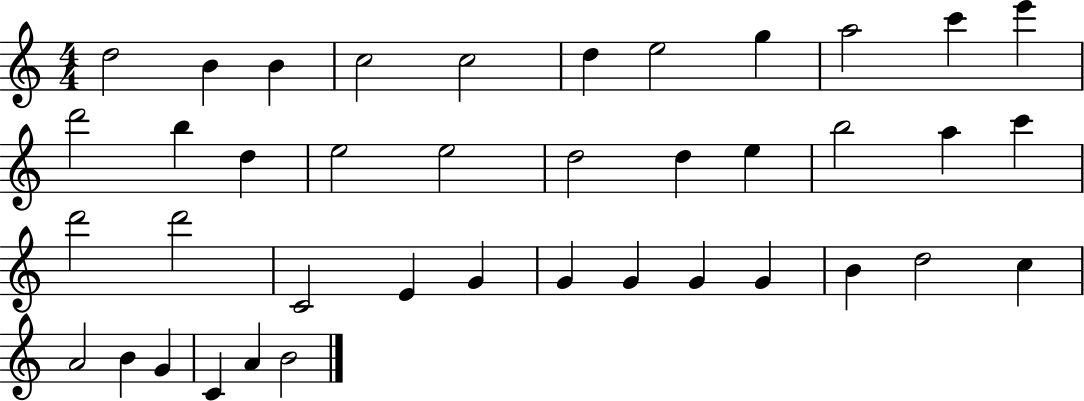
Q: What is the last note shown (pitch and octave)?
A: B4